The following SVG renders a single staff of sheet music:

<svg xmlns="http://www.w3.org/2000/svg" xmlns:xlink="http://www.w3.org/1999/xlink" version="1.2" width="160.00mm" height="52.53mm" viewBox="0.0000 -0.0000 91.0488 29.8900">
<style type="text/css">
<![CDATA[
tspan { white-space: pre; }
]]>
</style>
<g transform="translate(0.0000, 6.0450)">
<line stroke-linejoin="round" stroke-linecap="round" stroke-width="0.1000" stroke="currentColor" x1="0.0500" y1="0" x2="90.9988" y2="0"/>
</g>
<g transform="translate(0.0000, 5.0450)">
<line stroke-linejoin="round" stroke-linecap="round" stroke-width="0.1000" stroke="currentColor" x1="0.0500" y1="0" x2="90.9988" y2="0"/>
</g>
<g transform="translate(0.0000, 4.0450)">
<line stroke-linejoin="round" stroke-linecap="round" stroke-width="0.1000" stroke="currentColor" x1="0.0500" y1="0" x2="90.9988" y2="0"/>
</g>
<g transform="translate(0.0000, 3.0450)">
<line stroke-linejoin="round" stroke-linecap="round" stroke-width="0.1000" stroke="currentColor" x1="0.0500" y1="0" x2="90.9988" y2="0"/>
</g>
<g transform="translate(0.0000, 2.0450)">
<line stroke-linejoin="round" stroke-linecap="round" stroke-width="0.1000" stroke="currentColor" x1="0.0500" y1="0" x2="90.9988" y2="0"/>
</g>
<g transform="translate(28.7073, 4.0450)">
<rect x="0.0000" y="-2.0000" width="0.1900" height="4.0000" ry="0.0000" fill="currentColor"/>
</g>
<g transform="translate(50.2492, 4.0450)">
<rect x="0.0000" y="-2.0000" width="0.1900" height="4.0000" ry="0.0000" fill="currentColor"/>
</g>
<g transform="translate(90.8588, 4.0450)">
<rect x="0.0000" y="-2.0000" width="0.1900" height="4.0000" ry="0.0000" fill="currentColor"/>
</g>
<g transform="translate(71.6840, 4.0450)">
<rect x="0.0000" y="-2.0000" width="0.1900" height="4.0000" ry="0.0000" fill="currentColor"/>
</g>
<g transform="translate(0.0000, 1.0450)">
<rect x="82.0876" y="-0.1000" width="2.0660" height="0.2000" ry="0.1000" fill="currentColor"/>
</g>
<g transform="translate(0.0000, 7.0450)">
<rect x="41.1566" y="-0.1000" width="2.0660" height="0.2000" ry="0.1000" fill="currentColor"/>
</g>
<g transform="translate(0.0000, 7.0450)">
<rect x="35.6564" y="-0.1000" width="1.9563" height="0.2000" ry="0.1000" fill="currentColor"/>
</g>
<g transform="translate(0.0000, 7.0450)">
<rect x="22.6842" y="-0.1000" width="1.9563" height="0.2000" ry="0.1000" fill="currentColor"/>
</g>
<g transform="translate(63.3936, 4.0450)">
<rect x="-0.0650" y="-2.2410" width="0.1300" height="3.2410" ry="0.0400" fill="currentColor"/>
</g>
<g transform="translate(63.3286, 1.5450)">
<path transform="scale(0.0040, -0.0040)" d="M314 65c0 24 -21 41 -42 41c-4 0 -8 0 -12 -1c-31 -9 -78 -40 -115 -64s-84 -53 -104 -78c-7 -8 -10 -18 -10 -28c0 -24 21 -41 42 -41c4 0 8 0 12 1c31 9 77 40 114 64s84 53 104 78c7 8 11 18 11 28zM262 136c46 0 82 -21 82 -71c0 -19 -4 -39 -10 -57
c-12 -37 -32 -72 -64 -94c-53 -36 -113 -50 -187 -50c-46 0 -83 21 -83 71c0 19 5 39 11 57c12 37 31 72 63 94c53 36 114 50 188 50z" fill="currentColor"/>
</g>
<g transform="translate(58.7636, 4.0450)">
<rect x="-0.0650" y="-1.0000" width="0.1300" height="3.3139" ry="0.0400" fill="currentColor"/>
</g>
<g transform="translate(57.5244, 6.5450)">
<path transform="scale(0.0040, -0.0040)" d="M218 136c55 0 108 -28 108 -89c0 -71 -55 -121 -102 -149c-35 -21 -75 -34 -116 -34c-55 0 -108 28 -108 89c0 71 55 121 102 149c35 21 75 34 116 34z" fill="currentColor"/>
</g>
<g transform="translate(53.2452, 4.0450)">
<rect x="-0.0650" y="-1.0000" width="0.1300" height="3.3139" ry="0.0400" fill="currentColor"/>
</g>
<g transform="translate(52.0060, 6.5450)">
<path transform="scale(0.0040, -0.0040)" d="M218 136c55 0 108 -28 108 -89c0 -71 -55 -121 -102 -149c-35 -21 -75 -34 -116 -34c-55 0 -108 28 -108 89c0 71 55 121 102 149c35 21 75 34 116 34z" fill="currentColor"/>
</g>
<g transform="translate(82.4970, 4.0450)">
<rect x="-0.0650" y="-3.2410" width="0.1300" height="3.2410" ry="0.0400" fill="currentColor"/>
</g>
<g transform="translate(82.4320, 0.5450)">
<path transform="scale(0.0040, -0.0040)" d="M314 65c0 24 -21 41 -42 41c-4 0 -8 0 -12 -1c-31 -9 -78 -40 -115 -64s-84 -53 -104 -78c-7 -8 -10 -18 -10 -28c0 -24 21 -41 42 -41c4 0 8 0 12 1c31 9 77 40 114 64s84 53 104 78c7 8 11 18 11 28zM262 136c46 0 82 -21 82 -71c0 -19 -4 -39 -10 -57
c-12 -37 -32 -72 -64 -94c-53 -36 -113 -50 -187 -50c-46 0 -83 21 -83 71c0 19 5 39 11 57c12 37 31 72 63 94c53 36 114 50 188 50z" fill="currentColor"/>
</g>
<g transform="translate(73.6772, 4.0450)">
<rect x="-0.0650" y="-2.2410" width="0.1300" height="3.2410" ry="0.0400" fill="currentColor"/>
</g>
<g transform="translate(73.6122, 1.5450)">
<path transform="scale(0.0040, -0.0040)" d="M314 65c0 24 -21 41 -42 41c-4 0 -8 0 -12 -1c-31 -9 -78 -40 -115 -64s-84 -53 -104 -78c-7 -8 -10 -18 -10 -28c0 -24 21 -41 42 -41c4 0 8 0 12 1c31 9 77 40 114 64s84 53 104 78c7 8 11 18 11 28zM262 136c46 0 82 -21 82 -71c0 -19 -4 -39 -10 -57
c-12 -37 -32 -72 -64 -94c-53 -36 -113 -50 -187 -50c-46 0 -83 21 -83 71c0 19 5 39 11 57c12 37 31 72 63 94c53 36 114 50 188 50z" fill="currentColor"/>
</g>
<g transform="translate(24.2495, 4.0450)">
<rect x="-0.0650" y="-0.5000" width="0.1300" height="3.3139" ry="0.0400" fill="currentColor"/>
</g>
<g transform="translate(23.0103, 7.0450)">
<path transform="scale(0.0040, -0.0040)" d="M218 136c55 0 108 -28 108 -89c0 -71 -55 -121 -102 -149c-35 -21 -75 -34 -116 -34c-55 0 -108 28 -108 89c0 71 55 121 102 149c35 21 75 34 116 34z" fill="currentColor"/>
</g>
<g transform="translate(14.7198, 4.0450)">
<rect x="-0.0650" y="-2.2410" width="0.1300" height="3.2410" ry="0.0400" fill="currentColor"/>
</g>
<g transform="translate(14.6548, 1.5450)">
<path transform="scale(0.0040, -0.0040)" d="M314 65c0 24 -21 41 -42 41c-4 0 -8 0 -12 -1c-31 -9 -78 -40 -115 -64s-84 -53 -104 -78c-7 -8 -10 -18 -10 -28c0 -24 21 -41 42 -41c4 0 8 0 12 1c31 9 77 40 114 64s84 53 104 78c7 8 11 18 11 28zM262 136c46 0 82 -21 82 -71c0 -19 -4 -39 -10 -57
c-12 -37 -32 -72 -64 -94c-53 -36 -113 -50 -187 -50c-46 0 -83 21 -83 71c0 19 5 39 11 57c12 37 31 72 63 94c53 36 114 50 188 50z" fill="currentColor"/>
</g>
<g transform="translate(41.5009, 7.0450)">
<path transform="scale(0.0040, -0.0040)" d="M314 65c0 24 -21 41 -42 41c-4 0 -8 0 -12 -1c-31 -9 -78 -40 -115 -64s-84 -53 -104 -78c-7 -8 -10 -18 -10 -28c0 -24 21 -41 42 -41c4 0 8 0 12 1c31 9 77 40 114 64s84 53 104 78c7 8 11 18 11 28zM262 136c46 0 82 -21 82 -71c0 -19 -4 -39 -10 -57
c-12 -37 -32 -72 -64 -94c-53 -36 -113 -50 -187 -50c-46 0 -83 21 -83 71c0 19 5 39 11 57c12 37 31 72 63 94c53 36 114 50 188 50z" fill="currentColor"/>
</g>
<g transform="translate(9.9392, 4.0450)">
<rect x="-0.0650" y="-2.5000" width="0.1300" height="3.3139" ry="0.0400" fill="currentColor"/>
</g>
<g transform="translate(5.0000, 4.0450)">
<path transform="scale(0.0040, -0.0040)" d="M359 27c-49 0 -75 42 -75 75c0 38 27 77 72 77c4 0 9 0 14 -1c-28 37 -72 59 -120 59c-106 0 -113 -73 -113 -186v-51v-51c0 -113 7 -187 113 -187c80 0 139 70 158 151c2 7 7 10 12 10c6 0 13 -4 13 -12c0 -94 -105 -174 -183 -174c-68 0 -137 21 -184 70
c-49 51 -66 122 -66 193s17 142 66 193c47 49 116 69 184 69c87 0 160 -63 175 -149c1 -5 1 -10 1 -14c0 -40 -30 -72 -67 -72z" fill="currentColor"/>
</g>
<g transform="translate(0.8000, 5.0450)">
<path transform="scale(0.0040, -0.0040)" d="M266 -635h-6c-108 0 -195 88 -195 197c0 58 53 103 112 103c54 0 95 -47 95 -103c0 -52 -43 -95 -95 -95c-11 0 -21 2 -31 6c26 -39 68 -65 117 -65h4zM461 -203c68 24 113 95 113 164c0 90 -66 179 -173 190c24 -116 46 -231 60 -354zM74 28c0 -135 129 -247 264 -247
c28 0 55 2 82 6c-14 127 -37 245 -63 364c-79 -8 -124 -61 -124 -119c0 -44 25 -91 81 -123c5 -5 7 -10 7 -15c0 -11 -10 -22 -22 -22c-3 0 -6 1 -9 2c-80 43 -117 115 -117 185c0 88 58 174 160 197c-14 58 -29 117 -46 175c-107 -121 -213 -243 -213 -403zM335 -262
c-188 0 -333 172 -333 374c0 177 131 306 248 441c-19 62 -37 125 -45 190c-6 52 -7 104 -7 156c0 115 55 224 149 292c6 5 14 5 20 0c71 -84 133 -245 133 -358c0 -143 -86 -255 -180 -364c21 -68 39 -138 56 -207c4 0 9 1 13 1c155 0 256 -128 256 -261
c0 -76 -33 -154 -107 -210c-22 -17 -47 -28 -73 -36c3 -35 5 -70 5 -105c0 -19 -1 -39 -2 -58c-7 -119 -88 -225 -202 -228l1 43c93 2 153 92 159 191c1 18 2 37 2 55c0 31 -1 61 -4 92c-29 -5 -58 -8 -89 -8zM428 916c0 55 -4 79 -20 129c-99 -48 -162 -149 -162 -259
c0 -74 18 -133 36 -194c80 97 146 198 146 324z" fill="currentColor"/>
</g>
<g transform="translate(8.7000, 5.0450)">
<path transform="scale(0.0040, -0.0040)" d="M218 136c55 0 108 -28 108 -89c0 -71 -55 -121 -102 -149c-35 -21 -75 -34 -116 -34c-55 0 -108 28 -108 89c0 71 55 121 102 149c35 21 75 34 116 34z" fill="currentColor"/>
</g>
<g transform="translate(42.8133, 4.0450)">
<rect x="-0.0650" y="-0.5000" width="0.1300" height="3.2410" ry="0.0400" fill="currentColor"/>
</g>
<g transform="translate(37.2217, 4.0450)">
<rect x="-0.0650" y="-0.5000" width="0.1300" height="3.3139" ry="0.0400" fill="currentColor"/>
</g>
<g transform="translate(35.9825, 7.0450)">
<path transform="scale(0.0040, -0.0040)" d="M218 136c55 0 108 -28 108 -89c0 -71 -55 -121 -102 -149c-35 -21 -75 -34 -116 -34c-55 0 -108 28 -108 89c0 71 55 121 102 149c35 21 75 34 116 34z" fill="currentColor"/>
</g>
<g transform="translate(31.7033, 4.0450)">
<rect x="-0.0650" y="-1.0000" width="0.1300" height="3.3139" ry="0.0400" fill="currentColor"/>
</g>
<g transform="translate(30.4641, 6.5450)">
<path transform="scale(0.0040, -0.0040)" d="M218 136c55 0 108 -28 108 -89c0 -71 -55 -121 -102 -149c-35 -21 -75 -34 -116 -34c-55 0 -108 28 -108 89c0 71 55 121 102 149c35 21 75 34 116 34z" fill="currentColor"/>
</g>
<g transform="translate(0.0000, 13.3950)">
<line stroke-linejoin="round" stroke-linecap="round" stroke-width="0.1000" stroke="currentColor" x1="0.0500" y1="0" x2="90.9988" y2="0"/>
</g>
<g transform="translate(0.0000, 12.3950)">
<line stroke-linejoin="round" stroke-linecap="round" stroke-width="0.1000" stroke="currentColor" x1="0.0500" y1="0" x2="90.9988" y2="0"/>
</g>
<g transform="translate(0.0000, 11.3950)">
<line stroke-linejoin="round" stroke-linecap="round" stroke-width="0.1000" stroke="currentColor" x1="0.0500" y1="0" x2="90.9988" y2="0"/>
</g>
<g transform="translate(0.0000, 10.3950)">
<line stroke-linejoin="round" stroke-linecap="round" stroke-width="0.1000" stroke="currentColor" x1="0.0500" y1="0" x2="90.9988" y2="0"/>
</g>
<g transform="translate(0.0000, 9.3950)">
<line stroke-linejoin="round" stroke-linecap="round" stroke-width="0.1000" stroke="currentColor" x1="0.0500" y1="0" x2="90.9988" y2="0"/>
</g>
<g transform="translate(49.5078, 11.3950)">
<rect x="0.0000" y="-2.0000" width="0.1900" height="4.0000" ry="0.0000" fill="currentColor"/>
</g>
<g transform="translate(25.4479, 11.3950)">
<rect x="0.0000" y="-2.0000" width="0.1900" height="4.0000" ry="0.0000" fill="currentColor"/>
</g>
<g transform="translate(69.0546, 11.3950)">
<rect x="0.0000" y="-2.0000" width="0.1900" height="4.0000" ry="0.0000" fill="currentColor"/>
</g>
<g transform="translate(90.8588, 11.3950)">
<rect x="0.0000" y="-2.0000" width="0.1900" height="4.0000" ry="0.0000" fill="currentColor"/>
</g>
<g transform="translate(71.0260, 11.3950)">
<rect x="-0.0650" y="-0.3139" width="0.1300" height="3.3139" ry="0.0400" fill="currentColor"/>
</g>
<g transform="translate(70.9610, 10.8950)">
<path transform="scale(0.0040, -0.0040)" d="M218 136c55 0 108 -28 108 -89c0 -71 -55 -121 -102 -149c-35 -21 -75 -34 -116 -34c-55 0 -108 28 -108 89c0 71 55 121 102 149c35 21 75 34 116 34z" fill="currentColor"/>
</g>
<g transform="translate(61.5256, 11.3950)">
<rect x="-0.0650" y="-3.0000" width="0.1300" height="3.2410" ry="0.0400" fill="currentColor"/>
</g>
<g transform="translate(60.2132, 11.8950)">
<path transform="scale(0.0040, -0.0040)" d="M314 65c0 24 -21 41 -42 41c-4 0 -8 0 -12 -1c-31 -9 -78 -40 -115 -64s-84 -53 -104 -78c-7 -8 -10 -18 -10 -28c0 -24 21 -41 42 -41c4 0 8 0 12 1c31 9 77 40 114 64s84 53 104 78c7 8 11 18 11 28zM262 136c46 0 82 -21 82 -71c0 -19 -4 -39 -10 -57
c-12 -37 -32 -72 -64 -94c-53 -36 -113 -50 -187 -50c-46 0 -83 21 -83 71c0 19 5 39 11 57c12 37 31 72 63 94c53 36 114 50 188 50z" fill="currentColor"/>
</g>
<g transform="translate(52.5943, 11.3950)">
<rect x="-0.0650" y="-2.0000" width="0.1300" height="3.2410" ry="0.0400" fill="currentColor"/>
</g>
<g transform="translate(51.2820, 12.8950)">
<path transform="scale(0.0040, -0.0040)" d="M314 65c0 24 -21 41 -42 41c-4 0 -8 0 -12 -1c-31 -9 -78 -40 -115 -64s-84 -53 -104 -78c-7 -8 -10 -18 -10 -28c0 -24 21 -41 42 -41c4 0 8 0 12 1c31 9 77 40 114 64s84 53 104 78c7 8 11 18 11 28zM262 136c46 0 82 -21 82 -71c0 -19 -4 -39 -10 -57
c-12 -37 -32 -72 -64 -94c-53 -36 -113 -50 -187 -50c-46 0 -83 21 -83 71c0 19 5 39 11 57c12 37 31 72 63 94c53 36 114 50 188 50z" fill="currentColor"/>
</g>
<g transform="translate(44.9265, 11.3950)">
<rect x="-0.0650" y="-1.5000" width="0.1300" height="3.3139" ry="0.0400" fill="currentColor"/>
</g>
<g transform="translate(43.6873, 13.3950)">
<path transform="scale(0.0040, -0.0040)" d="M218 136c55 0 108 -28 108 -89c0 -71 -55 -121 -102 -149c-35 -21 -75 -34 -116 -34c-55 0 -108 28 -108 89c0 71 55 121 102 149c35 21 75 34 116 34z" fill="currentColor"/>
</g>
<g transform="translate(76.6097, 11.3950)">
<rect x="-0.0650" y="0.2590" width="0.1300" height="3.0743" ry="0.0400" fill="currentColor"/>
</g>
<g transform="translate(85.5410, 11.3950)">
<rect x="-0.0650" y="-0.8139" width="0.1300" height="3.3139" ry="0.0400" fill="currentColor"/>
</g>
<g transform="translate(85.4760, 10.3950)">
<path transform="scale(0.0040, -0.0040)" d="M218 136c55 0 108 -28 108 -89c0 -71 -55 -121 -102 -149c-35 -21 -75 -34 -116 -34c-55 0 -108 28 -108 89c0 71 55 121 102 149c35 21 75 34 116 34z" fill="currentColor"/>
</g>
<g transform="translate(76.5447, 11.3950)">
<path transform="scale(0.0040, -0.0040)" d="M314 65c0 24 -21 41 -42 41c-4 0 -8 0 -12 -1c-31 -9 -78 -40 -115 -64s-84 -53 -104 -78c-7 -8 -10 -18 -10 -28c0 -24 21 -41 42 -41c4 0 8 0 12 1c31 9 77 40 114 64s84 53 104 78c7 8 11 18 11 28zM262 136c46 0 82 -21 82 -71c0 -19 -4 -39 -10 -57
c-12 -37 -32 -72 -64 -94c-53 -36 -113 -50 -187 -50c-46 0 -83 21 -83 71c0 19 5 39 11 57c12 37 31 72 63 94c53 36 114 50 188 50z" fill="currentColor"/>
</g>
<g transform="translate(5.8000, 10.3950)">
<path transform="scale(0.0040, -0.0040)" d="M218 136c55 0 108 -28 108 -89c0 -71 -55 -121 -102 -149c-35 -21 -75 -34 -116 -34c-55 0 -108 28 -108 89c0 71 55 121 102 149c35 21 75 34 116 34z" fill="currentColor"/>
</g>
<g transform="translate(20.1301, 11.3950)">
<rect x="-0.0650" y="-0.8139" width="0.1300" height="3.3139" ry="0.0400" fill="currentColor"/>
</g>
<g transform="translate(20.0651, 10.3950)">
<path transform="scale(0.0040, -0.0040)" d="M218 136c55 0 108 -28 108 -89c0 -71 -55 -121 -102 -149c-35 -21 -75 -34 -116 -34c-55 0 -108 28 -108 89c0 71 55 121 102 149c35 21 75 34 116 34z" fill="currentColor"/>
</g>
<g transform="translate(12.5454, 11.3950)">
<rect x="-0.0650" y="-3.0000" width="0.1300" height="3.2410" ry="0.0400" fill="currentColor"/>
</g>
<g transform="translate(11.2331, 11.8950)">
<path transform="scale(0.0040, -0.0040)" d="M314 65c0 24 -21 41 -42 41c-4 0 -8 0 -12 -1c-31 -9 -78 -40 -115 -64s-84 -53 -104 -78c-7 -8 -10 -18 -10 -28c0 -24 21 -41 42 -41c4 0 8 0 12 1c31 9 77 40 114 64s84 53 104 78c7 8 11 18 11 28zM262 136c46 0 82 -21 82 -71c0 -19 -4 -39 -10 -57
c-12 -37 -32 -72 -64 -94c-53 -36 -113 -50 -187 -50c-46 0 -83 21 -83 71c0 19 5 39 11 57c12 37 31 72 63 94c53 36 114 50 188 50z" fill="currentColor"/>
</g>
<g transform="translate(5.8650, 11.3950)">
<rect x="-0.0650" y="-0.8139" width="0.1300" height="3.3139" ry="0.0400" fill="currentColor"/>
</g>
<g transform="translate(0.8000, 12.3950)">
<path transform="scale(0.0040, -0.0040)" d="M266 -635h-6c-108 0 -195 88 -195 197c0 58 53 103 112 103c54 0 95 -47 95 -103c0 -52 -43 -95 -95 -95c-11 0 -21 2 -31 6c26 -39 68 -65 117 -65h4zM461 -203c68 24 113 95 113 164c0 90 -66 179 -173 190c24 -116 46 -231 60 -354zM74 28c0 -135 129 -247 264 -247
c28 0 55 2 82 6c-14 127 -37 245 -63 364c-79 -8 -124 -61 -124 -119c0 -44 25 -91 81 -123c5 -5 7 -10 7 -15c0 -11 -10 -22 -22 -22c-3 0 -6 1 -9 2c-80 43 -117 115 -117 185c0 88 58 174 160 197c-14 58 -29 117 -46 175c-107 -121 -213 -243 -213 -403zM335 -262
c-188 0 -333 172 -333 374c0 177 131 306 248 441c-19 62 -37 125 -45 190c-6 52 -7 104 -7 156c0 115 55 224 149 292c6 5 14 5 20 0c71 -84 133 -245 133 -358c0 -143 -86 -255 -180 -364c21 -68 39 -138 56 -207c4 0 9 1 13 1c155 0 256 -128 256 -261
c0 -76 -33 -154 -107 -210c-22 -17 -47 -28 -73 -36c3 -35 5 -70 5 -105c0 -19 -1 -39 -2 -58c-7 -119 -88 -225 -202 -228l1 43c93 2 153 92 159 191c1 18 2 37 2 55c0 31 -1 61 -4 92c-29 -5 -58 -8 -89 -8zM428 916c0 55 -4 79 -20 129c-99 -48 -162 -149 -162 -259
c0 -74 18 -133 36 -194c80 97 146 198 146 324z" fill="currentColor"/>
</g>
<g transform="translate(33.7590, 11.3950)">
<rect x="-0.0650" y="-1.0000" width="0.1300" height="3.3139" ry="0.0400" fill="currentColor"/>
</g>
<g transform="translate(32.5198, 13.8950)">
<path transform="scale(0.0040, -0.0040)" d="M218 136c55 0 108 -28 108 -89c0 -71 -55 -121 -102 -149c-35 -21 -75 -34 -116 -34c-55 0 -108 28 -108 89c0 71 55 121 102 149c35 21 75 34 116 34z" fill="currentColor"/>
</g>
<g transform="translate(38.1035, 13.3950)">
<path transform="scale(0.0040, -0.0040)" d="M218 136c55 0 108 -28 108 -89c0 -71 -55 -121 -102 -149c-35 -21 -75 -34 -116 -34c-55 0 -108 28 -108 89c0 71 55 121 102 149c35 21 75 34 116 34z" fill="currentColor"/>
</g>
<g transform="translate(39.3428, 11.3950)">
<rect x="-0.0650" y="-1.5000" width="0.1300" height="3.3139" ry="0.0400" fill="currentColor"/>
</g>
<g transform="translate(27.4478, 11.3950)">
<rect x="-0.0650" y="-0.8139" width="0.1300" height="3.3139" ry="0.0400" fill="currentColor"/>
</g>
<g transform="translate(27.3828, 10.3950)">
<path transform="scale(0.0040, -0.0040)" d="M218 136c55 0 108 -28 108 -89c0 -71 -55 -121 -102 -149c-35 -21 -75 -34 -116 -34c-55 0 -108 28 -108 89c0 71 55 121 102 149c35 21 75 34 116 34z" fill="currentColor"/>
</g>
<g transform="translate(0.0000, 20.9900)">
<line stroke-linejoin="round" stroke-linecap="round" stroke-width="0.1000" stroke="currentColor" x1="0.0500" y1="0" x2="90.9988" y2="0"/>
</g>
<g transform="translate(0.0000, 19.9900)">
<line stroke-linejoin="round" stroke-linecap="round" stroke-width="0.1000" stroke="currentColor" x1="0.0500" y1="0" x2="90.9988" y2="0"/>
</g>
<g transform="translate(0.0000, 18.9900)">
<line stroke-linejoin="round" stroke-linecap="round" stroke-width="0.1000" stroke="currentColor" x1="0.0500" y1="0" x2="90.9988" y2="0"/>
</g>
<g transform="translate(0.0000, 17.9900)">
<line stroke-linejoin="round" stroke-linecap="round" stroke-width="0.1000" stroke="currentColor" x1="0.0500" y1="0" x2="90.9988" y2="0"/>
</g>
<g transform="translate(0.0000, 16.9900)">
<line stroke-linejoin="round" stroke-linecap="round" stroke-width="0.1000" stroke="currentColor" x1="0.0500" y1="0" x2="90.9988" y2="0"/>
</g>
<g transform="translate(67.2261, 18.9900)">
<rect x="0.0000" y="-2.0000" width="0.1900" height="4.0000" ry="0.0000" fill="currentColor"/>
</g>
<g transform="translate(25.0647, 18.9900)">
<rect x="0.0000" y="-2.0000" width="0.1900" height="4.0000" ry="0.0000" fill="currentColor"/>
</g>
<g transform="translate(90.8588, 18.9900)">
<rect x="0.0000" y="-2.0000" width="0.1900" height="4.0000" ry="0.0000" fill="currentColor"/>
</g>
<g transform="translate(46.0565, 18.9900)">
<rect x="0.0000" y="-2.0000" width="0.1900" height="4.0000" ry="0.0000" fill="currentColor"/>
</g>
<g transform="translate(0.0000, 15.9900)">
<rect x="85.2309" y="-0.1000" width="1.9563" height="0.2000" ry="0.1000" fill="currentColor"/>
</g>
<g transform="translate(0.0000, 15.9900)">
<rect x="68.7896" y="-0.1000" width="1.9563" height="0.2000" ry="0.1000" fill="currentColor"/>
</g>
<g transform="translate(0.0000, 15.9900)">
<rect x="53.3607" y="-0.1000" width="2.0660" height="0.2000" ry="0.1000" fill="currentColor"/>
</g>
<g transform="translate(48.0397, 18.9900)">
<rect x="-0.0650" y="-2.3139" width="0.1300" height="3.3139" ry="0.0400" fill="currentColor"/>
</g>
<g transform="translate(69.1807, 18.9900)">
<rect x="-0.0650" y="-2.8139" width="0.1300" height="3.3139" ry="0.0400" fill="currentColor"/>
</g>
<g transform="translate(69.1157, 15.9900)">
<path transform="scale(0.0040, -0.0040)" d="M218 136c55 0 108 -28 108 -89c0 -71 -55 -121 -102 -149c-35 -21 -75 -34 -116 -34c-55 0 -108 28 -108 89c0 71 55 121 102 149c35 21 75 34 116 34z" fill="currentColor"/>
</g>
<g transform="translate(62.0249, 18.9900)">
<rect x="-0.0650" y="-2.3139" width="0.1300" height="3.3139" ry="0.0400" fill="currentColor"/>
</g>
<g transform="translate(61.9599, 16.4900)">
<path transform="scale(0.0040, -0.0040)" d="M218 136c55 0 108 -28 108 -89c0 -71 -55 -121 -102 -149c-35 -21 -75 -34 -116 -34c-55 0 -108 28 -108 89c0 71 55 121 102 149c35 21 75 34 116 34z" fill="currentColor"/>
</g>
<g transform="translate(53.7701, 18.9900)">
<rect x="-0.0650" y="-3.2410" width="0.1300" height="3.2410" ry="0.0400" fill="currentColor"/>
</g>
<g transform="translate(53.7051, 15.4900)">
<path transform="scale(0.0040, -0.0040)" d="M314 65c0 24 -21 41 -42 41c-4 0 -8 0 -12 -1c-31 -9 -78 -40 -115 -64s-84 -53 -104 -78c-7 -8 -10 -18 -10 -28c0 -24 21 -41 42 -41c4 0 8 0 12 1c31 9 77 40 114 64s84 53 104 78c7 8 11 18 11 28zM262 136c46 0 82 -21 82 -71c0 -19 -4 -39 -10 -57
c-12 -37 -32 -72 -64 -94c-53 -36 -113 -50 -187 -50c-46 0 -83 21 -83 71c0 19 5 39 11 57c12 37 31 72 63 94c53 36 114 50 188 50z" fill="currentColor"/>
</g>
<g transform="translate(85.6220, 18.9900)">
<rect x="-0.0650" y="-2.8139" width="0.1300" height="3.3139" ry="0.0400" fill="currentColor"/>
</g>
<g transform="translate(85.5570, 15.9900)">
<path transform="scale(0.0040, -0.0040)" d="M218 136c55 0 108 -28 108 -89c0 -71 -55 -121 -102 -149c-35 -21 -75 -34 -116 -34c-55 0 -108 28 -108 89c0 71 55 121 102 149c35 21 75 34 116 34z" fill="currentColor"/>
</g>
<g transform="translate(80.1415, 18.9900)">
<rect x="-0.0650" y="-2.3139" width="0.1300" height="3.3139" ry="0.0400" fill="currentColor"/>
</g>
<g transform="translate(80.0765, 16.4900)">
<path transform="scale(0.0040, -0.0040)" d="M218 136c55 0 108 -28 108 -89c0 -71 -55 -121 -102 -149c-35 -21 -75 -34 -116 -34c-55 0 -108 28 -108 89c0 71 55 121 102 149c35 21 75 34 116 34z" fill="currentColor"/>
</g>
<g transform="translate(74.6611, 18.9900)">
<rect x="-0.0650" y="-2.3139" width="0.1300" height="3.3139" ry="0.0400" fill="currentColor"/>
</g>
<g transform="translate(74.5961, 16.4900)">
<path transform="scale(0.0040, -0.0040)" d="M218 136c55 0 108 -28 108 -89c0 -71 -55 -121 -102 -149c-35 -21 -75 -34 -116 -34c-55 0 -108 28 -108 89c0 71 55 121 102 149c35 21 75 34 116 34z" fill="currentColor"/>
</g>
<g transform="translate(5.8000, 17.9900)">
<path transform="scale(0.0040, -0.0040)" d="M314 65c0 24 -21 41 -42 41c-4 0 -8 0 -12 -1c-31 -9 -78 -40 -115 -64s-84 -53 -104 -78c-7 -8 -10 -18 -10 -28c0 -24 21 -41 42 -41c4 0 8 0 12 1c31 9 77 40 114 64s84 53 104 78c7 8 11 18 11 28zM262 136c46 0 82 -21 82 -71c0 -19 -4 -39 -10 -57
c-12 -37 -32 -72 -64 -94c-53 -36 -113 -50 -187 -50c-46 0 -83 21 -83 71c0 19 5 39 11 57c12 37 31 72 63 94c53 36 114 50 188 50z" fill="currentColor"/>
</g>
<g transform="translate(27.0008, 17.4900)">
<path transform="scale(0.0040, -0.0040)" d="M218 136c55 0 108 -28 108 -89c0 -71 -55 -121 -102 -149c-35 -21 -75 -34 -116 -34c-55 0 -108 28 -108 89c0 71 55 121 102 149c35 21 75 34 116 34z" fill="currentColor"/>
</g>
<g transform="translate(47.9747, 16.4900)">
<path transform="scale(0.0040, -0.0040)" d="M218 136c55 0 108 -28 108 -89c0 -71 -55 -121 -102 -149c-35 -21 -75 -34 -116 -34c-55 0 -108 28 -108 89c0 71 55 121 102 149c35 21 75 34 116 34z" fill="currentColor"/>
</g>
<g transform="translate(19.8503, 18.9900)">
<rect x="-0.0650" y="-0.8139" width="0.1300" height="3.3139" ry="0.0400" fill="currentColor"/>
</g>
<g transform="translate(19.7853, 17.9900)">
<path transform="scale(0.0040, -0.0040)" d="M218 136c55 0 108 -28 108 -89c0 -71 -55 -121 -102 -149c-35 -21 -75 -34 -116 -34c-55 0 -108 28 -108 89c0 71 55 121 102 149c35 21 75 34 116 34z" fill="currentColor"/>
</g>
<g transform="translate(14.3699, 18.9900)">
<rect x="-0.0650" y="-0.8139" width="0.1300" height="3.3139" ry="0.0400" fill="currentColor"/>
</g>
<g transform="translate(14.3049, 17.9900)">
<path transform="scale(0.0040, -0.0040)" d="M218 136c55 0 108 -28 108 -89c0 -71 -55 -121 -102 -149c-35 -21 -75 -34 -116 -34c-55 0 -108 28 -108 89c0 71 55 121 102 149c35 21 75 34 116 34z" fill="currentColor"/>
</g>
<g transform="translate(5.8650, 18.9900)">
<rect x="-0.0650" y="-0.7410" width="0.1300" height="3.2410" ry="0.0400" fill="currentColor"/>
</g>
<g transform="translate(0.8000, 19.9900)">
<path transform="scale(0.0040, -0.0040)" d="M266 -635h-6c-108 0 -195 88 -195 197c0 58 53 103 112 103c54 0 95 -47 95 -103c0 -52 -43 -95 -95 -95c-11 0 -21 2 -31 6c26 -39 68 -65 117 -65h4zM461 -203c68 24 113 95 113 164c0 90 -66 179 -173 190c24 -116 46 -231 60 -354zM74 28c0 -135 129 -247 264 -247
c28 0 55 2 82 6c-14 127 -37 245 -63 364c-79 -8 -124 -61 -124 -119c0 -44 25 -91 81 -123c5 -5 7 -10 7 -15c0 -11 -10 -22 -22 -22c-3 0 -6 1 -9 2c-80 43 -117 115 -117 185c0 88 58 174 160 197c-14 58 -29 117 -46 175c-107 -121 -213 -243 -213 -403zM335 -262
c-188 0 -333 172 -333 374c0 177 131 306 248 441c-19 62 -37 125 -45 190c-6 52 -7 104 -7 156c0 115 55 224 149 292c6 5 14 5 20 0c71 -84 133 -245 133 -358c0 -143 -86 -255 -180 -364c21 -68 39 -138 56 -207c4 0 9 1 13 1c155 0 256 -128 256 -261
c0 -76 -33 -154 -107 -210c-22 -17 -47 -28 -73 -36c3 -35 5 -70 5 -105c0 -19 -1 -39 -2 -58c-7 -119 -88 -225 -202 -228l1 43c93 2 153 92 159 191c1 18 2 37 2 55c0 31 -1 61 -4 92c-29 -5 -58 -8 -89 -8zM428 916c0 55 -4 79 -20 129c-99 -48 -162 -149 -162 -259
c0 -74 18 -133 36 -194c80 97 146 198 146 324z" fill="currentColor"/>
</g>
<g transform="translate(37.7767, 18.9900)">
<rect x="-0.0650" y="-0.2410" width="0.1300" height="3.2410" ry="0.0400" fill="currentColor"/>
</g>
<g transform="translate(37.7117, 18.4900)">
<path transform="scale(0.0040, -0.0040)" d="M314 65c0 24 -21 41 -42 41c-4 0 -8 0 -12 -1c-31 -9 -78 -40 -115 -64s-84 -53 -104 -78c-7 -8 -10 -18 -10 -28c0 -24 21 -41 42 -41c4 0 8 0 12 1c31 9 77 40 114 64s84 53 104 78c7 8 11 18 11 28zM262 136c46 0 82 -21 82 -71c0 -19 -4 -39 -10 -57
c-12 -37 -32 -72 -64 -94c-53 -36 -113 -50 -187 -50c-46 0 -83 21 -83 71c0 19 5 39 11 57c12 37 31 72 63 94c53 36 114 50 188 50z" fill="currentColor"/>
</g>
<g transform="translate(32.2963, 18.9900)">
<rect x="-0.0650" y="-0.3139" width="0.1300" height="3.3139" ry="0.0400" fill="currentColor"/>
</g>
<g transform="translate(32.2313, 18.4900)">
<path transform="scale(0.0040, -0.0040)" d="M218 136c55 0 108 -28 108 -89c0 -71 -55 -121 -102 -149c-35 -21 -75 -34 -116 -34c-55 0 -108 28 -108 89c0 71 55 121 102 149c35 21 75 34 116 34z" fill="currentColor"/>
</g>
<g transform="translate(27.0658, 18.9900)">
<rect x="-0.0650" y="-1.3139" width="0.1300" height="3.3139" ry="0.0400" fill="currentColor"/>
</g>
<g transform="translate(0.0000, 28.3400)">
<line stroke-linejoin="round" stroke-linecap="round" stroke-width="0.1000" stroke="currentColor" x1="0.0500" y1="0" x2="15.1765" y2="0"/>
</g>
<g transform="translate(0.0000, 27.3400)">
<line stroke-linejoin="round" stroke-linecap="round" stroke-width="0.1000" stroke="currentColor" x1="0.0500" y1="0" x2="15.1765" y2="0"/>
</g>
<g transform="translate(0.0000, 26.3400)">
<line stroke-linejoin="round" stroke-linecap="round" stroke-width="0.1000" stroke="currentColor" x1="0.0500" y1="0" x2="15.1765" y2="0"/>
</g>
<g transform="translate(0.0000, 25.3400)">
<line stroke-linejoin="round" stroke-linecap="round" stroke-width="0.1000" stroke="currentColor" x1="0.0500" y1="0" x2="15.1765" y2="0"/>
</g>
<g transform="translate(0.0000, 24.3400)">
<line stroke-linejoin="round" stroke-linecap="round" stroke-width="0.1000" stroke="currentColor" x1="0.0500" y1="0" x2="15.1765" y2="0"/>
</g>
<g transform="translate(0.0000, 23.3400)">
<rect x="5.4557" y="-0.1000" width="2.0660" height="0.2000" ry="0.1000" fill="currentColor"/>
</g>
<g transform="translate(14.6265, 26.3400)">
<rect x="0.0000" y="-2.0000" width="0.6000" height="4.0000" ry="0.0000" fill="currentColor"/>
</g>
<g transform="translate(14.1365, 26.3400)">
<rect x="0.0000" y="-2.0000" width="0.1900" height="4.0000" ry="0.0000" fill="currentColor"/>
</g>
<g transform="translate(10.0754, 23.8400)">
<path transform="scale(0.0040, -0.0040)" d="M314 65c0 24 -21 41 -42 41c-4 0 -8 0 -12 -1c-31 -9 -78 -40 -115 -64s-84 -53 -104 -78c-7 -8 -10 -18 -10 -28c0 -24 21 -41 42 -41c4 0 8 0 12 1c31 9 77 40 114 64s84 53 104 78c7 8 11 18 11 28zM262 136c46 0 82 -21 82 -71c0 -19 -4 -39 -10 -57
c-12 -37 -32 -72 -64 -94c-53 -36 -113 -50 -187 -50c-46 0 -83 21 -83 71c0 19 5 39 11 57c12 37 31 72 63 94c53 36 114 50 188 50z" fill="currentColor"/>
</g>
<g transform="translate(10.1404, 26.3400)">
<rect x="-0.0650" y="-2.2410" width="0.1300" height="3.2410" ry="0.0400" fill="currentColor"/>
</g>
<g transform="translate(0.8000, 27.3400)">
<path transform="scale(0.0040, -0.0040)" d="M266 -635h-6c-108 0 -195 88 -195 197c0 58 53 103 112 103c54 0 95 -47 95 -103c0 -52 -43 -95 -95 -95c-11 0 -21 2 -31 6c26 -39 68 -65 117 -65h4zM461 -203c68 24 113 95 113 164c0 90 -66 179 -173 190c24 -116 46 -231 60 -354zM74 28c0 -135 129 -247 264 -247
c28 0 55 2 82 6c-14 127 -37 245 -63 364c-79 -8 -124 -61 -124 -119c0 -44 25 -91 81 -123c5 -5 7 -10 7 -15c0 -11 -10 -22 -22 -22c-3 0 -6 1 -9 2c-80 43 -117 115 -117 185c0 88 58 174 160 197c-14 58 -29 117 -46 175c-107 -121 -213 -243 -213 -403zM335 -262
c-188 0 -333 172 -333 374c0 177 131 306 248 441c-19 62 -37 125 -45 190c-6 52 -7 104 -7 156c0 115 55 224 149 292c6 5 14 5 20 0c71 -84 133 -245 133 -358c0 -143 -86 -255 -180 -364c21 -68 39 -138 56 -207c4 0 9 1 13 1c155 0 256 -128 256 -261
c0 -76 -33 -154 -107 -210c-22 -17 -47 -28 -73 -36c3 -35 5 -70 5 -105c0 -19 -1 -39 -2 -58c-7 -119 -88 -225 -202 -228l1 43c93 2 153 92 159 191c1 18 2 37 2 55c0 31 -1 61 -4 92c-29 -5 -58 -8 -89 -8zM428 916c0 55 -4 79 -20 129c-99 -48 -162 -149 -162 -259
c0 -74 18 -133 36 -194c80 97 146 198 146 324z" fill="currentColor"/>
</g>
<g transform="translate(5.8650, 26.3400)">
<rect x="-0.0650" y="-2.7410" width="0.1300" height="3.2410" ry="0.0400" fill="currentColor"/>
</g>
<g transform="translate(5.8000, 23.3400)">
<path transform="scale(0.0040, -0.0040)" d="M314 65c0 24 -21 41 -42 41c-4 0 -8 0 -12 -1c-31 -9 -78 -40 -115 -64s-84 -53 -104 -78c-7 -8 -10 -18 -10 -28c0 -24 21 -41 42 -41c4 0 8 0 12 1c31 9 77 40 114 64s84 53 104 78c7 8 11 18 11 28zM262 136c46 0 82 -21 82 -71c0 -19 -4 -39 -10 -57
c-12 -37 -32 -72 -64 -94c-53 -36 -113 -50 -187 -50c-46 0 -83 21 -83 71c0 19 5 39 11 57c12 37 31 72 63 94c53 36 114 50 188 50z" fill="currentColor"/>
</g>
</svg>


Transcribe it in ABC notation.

X:1
T:
M:C
L:1/8
K:C
G2 g4 C2 | D2 C2 C4 | D2 D2 g4 | g4 b4 |
d2 A4 d2 | d2 D2 E2 E2 | F4 A4 | c2 B4 d2 |
d4 d2 d2 | e2 c2 c4 | g2 b4 g2 | a2 g2 g2 a2 |
a4 g4 |]